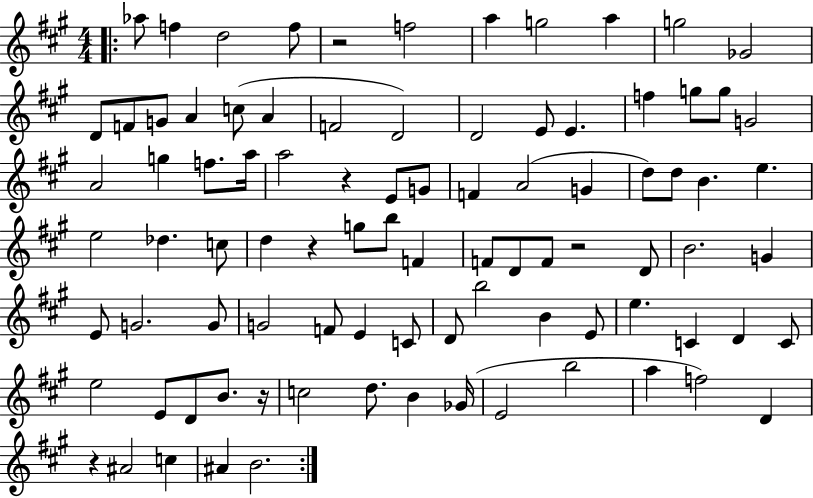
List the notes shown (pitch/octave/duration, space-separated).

Ab5/e F5/q D5/h F5/e R/h F5/h A5/q G5/h A5/q G5/h Gb4/h D4/e F4/e G4/e A4/q C5/e A4/q F4/h D4/h D4/h E4/e E4/q. F5/q G5/e G5/e G4/h A4/h G5/q F5/e. A5/s A5/h R/q E4/e G4/e F4/q A4/h G4/q D5/e D5/e B4/q. E5/q. E5/h Db5/q. C5/e D5/q R/q G5/e B5/e F4/q F4/e D4/e F4/e R/h D4/e B4/h. G4/q E4/e G4/h. G4/e G4/h F4/e E4/q C4/e D4/e B5/h B4/q E4/e E5/q. C4/q D4/q C4/e E5/h E4/e D4/e B4/e. R/s C5/h D5/e. B4/q Gb4/s E4/h B5/h A5/q F5/h D4/q R/q A#4/h C5/q A#4/q B4/h.